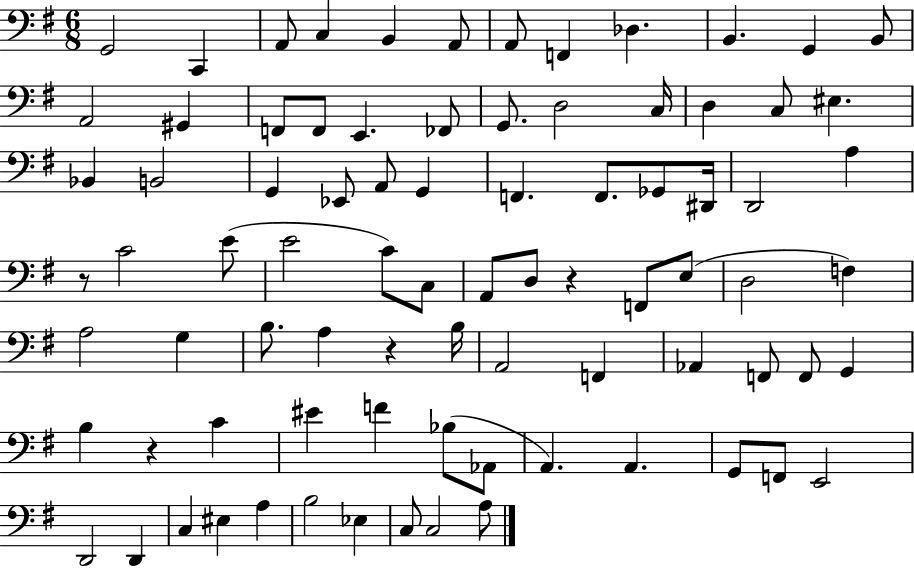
G2/h C2/q A2/e C3/q B2/q A2/e A2/e F2/q Db3/q. B2/q. G2/q B2/e A2/h G#2/q F2/e F2/e E2/q. Fb2/e G2/e. D3/h C3/s D3/q C3/e E#3/q. Bb2/q B2/h G2/q Eb2/e A2/e G2/q F2/q. F2/e. Gb2/e D#2/s D2/h A3/q R/e C4/h E4/e E4/h C4/e C3/e A2/e D3/e R/q F2/e E3/e D3/h F3/q A3/h G3/q B3/e. A3/q R/q B3/s A2/h F2/q Ab2/q F2/e F2/e G2/q B3/q R/q C4/q E#4/q F4/q Bb3/e Ab2/e A2/q. A2/q. G2/e F2/e E2/h D2/h D2/q C3/q E#3/q A3/q B3/h Eb3/q C3/e C3/h A3/e